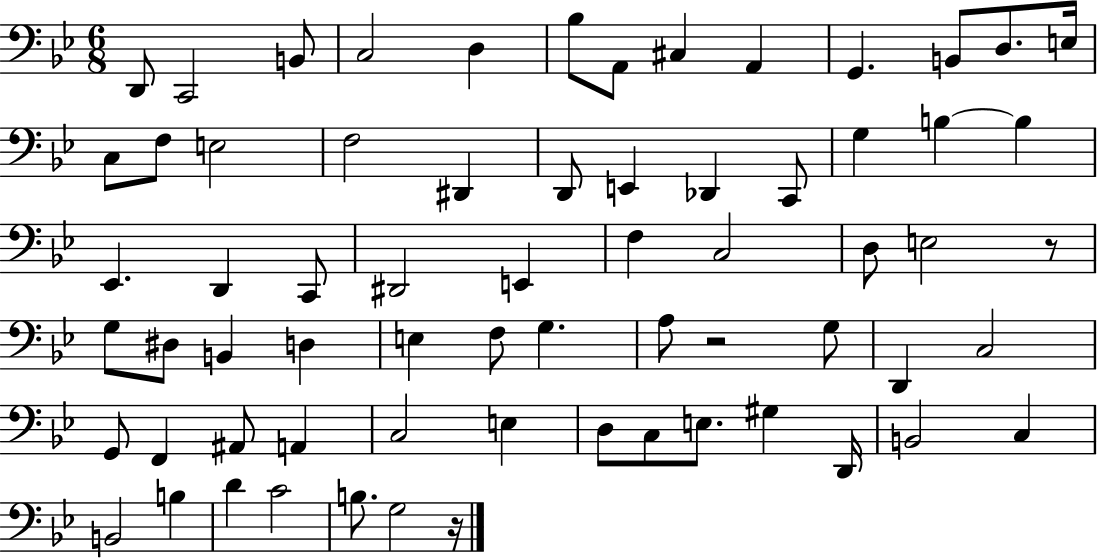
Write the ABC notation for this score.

X:1
T:
M:6/8
L:1/8
K:Bb clef=bass
D,, C,,4 =B,, | C,4 D,2 | B, A,, ^C,2 A,,2 | G,,3 =B,, D,3/2 =E,/2 |
C, F, =E,4 | F,4 ^D,,2 | D,, =E,,2 _D,,2 C,, | G,2 =B,2- =B,2 |
E,,3 D,,2 C,, | ^D,,4 =E,,2 | F,2 C,4 | D, =E,4 z |
G, ^D, =B,,2 =D,2 | =E,2 F, G,3 | A, z4 G, | D,,2 C,4 |
G,, F,,2 ^A,, =A,,2 | C,4 =E,2 | D, C, =E,3/2 ^G,2 D,,/2 | =B,,4 C,2 |
=B,,4 =B,2 | D2 C4 | =B,3/2 G,4 z/2 |]